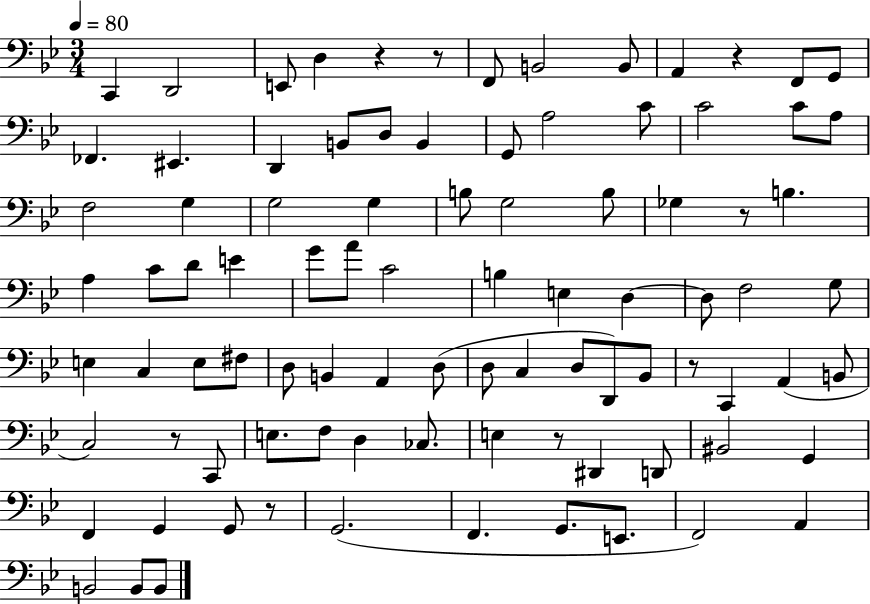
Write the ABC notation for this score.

X:1
T:
M:3/4
L:1/8
Q:1/4=80
K:Bb clef=bass
C,,2 D,,4 | =E,, D,2 z2 z | F,, =B,,4 =B,, | A,,2 z2 F,, G,, |
_F,,3 ^E,,3 | D,,2 =B,, D, =B,,2 | G,, A,4 C | C4 C A, |
F,4 G,2 | G,4 G,2 | =B, G,4 =B, | _G,2 z =B,3 |
A,2 C D =E2 | G A C4 | =B,2 =E,2 D,2- | D, F,4 G, |
=E,2 C,2 =E, ^F, | D, =B,,2 A,,2 (D, | D, C,2 D, D,,) B,, | z C,,2 (A,,2 =B,, |
C,4) z C,, | =E,3/2 F, D,2 _C,3/2 | =E,2 z ^D,,2 =D,, | ^B,,4 G,,2 |
F,,2 G,,2 G,, z | (G,,6 | F,,3 G,,3/2 =E,,3/2 | F,,4) A,,2 |
=B,,4 =B,, =B,, |]